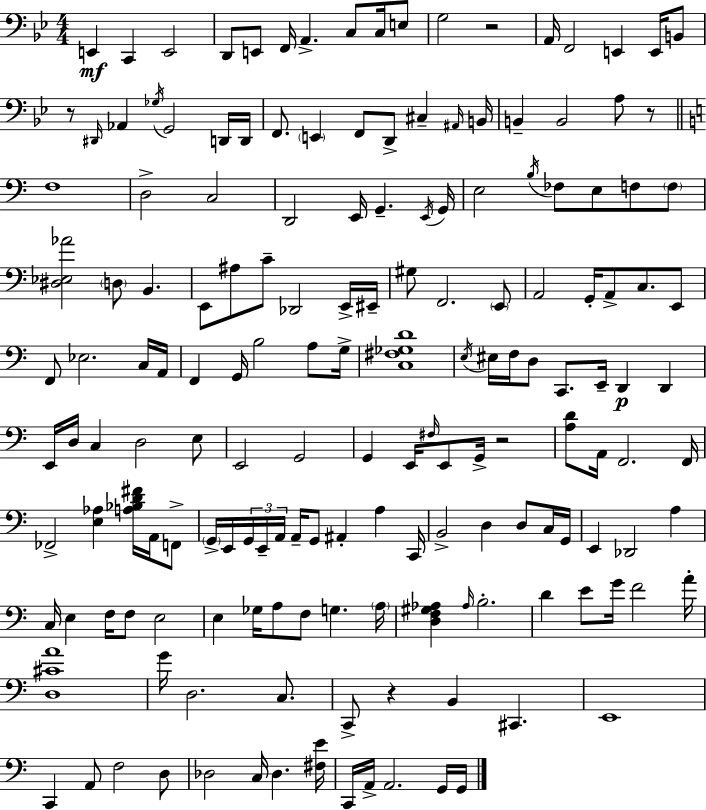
{
  \clef bass
  \numericTimeSignature
  \time 4/4
  \key g \minor
  e,4\mf c,4 e,2 | d,8 e,8 f,16 a,4.-> c8 c16 e8 | g2 r2 | a,16 f,2 e,4 e,16 b,8 | \break r8 \grace { dis,16 } aes,4 \acciaccatura { ges16 } g,2 d,16 d,16 | f,8. \parenthesize e,4 f,8 d,8-> cis4-- \grace { ais,16 } b,16 | b,4-- b,2 a8 r8 | \bar "||" \break \key c \major f1 | d2-> c2 | d,2 e,16 g,4.-- \acciaccatura { e,16 } g,16 | e2 \acciaccatura { b16 } fes8 e8 f8 \parenthesize f8 | \break <dis ees aes'>2 \parenthesize d8 b,4. | e,8 ais8 c'8-- des,2 e,16-> eis,16-- | gis8 f,2. \parenthesize e,8 | a,2 g,16-. a,8-> c8. e,8 | \break f,8 ees2. c16 a,16 | f,4 g,16 b2 a8 g16-> | <c fis ges d'>1 | \acciaccatura { e16 } eis16 f16 d8 c,8. e,16-- d,4\p d,4 | \break e,16 d16 c4 d2 e8 | e,2 g,2 | g,4 e,16 \grace { fis16 } e,8 g,16-> r2 | <a d'>8 a,16 f,2. f,16 | \break fes,2-> <e aes>4 <a bes d' fis'>16 a,16 f,8-> | \parenthesize g,16-> e,16 \tuplet 3/2 { g,16 e,16-- a,16 } a,16-- g,8 ais,4-. a4 c,16 | b,2-> d4 d8 c16 g,16 | e,4 des,2 a4 | \break c16 e4 f16 f8 e2 | e4 ges16 a8 f8 g4. \parenthesize a16 | <d f gis aes>4 \grace { aes16 } b2.-. | d'4 e'8 g'16 f'2 a'16-. | \break <d cis' a'>1 | g'16 d2. c8. | c,8-> r4 b,4 cis,4. | e,1 | \break c,4 a,8 f2 d8 | des2 c16 des4. <fis e'>16 | c,16 a,16-> a,2. g,16 g,16 | \bar "|."
}